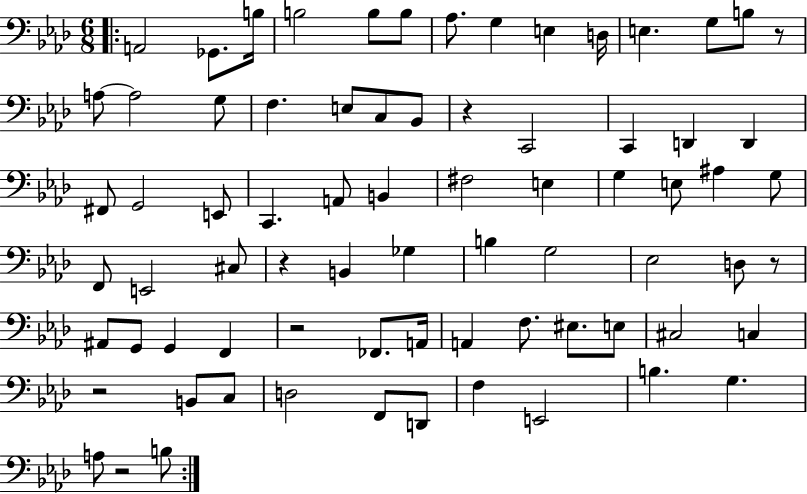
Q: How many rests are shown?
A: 7